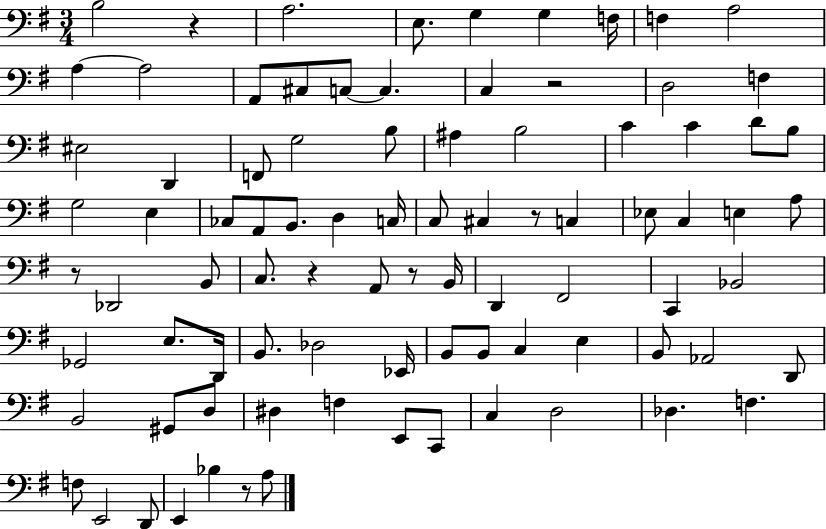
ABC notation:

X:1
T:
M:3/4
L:1/8
K:G clef=bass
B,4 z2 | A,6 | E,3/2 G,2 G,2 =F,/2 | =F,2 A,4 |
A,2- A,4 | A,, ^C, =C,- =C,3 | C,2 z4 | D,4 =F,2 |
^E,4 D,,2 | =F,, G,4 B, | ^A,2 B,4 | C2 C2 D B, |
G,4 E,2 | _C, A,, B,,3/2 D,2 =C,/2 | C, ^C,2 z =C,2 | _E, C,2 =E,2 A, |
z _D,,4 B,, | C,3/2 z2 A,, z B,,/2 | D,,2 F,,4 | C,,2 _B,,4 |
_G,,4 E,3/2 D,,/2 | B,,3/2 _D,4 _E,,/2 | B,, B,, C,2 E,2 | B,, _A,,4 D,, |
B,,4 ^G,, D, | ^D,2 =F,2 E,, C,, | C,2 D,4 | _D,3 =F,3 |
=F, E,,4 D,, | E,,2 _B,2 z A, |]